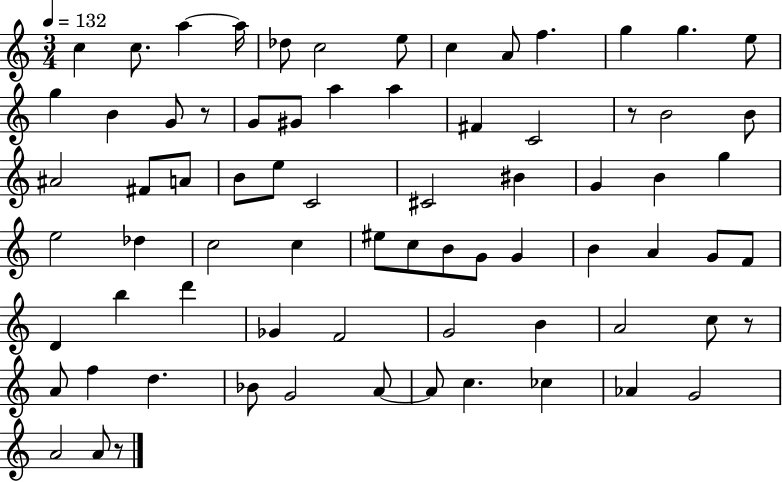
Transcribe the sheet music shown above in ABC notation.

X:1
T:
M:3/4
L:1/8
Q:1/4=132
K:C
c2 c3/2 a2- a/2 | _d c4 e | c2 A f3 | g2 g3 e |
g2 B2 G z | G ^G a2 a2 | ^F2 C4 | z B4 B |
^A4 ^F =A | B e C4 | ^C4 ^B2 | G2 B2 g2 |
e4 _d2 | c4 c2 | ^e c B G G2 | B2 A2 G F |
D2 b2 d'2 | _G2 F4 | G4 B2 | A4 c z |
A f2 d3 | _B G4 A- | A c3 _c2 | _A2 G4 |
A4 A z |]